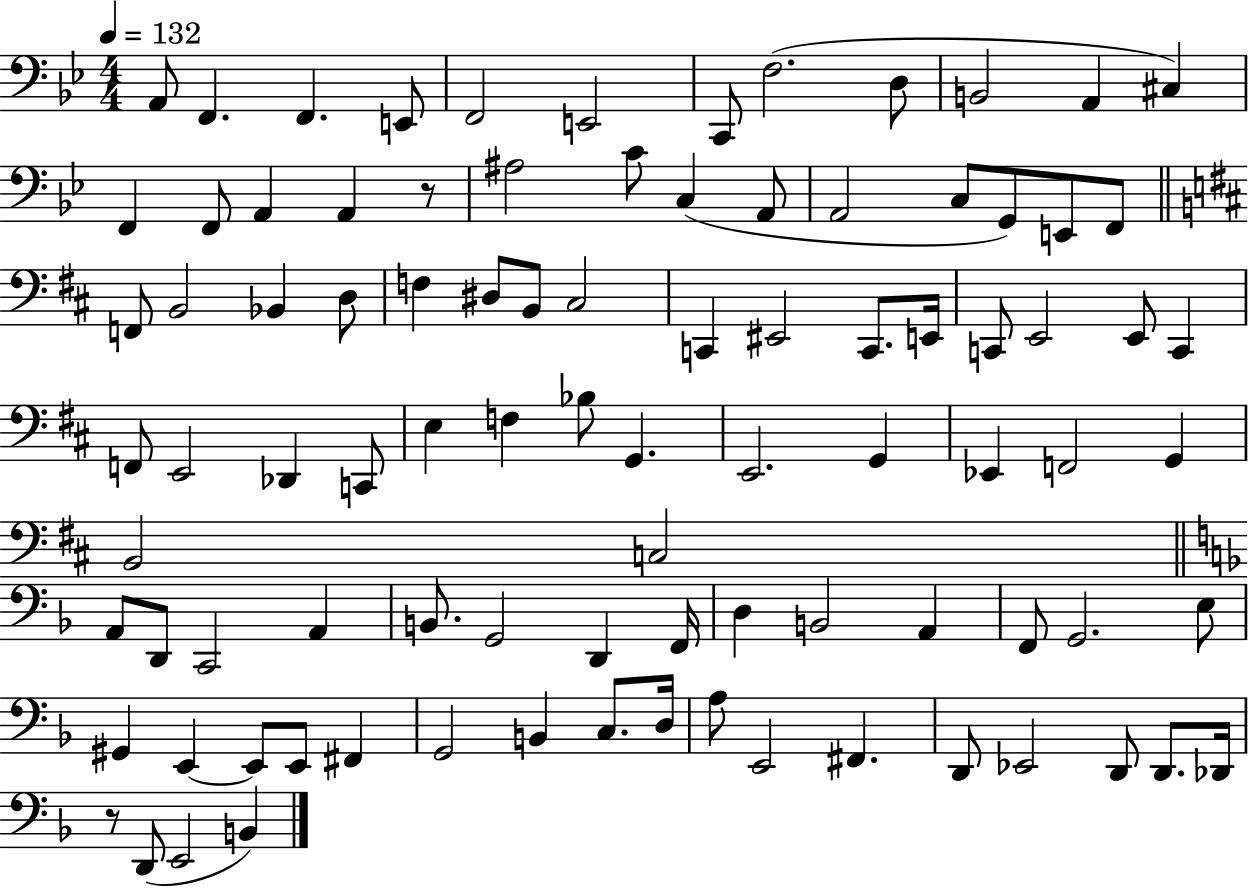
X:1
T:
M:4/4
L:1/8
Q:1/4=132
K:Bb clef=bass
A,, F,,3 F,,3 =E,, | F,,4 =E,,4 | C,, (F,6 D, | =B,,4 A,,2 ^C,2) |
F,,2 F,, A,,2 A,,2 z | ^A,4 C (C,2 =A,, | A,,4 C, G,,) =E,, F,, ||
K:D clef=bass
=F,, B,,4 _B,,2 D, | =F,2 ^D, B,, C,4 | =C,,2 ^E,,4 =C,,3/2 =E,,/2 | =C,, E,,4 E,, =C,,2 |
=F,, E,,4 _D,,2 =C,, | E,2 =F,2 _B, G,,3 | E,,6 G,,2 | _E,,2 =F,,4 G,,2 |
B,,4 =C,4 ||
K:Dm clef=bass
A,, D,, C,,4 A,,2 | =B,,3/2 G,,4 D,,2 F,,/2 | D,2 =B,,4 A,,2 | F,, G,,6 E, |
^G,,2 E,,2- E,, E,, ^F,,2 | G,,4 =B,,2 C,3/2 D,/2 | A, E,,4 ^F,,3 | D,, _E,,4 D,, D,,3/2 _D,,/2 |
z (D,, E,,4 =B,,2) |]